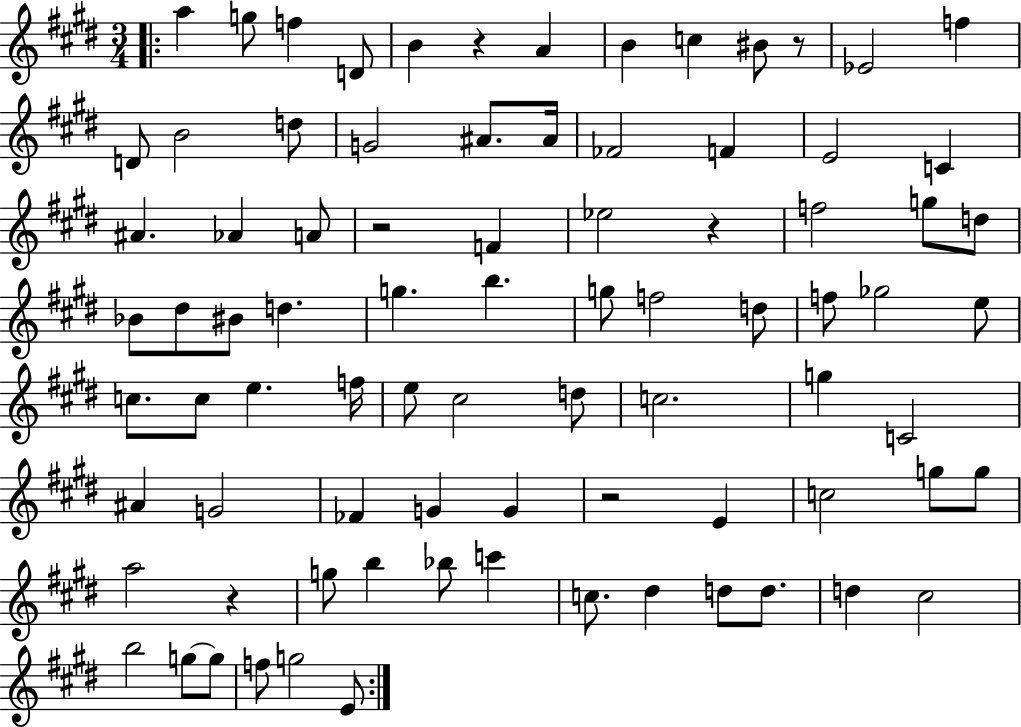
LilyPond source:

{
  \clef treble
  \numericTimeSignature
  \time 3/4
  \key e \major
  \repeat volta 2 { \bar ".|:" a''4 g''8 f''4 d'8 | b'4 r4 a'4 | b'4 c''4 bis'8 r8 | ees'2 f''4 | \break d'8 b'2 d''8 | g'2 ais'8. ais'16 | fes'2 f'4 | e'2 c'4 | \break ais'4. aes'4 a'8 | r2 f'4 | ees''2 r4 | f''2 g''8 d''8 | \break bes'8 dis''8 bis'8 d''4. | g''4. b''4. | g''8 f''2 d''8 | f''8 ges''2 e''8 | \break c''8. c''8 e''4. f''16 | e''8 cis''2 d''8 | c''2. | g''4 c'2 | \break ais'4 g'2 | fes'4 g'4 g'4 | r2 e'4 | c''2 g''8 g''8 | \break a''2 r4 | g''8 b''4 bes''8 c'''4 | c''8. dis''4 d''8 d''8. | d''4 cis''2 | \break b''2 g''8~ g''8 | f''8 g''2 e'8 | }
}